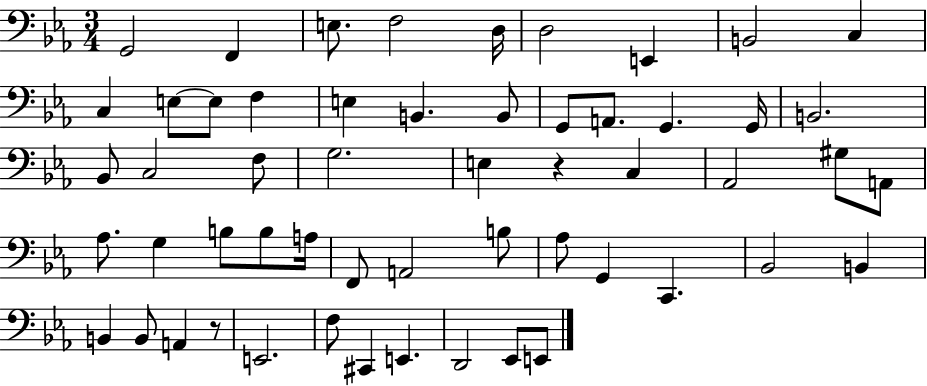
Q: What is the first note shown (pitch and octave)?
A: G2